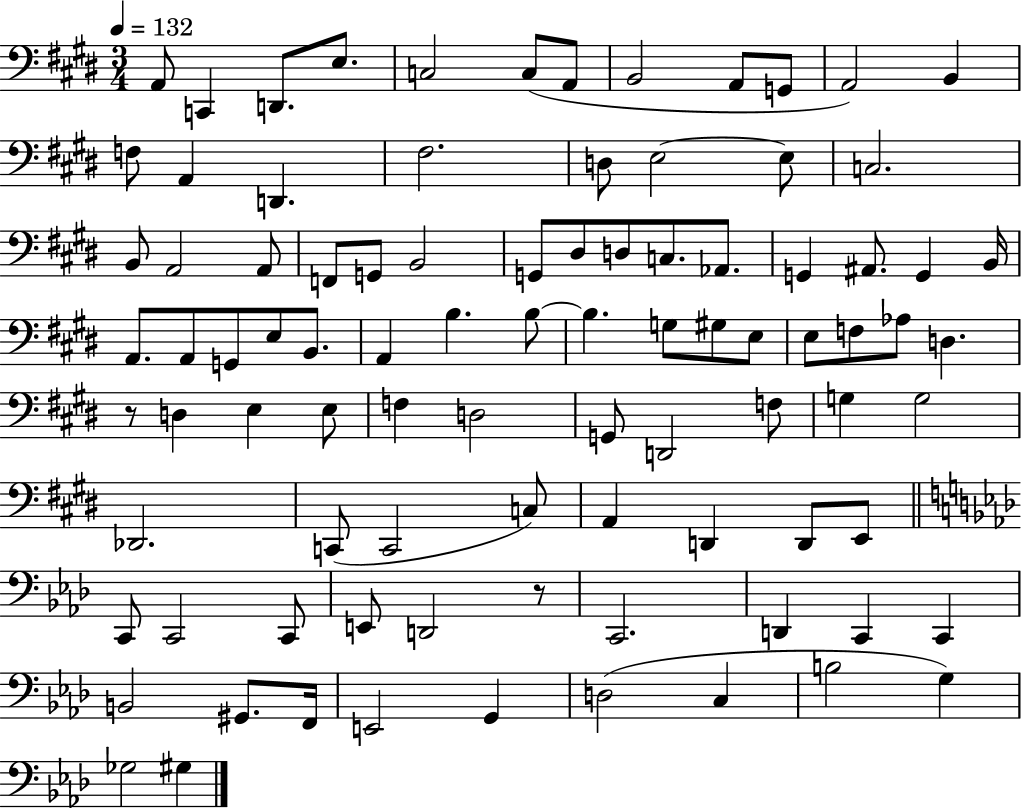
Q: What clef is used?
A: bass